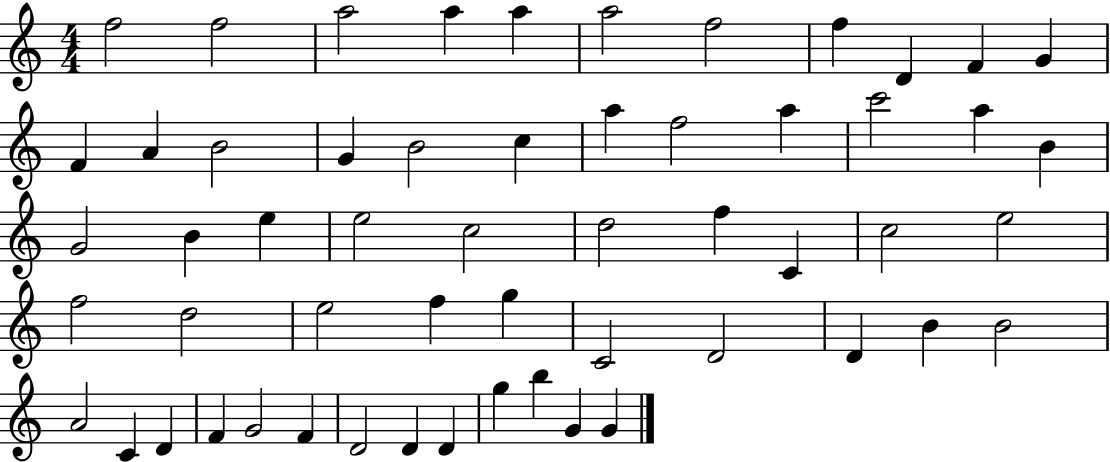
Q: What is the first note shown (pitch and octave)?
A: F5